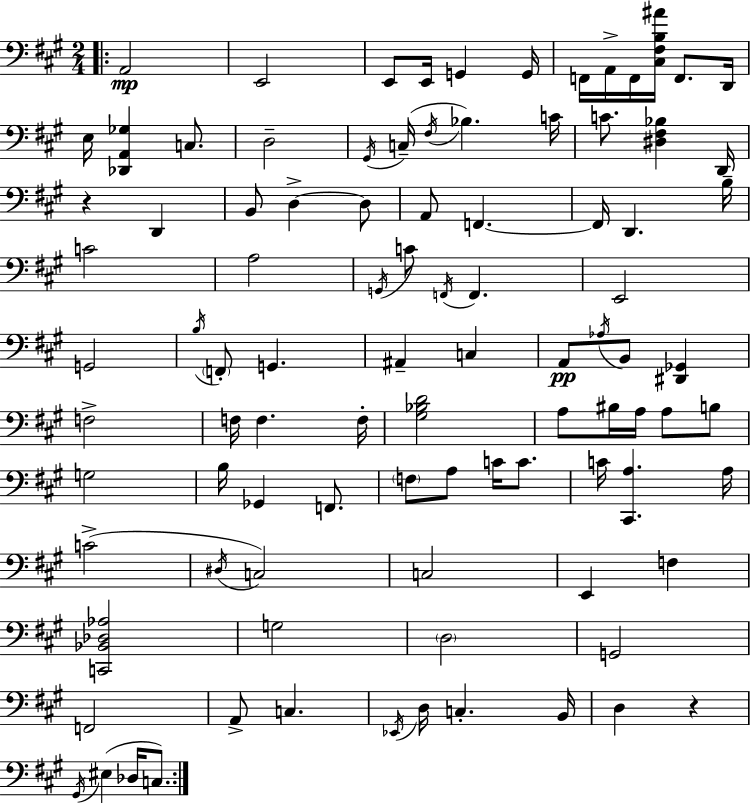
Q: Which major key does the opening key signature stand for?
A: A major